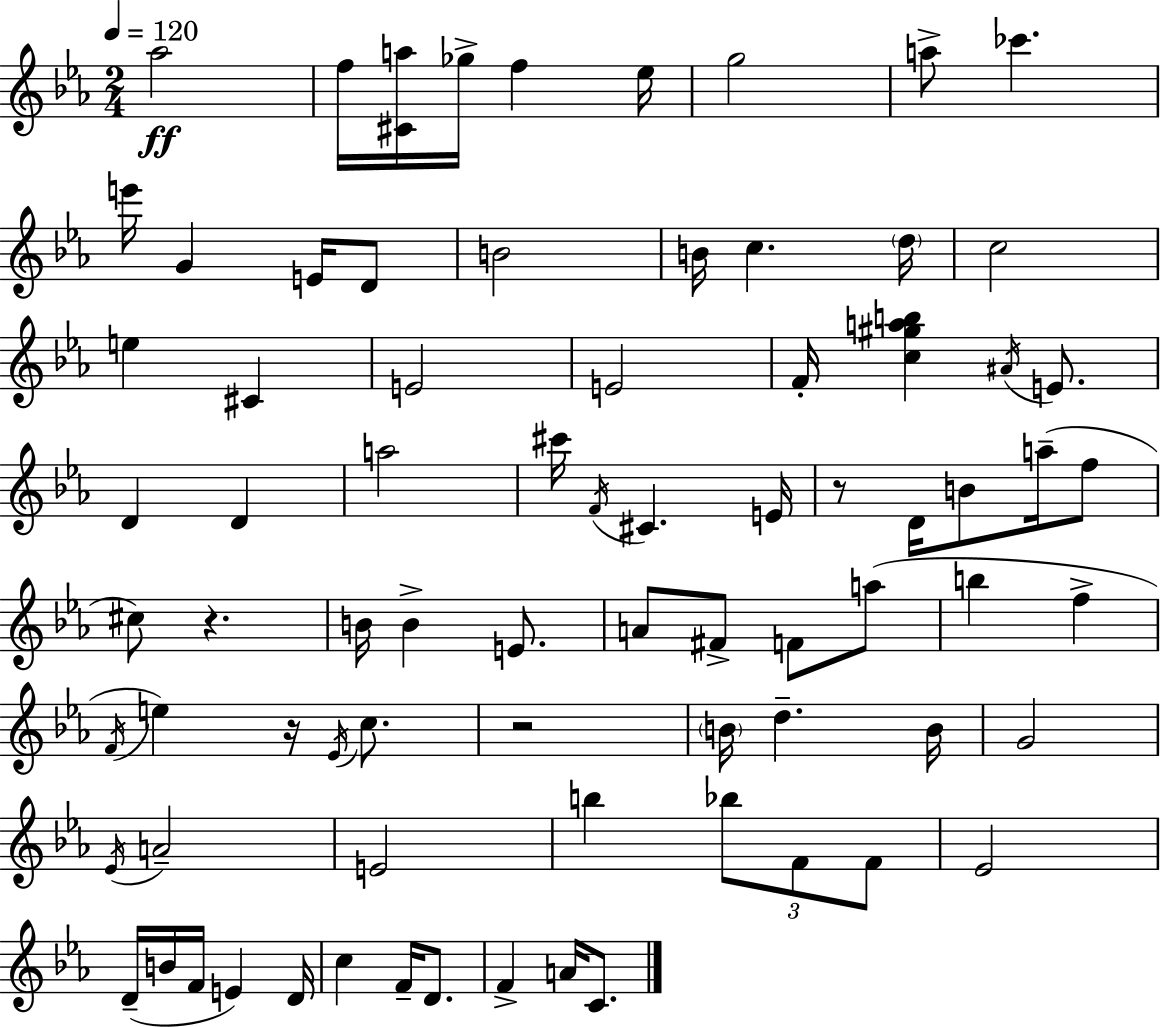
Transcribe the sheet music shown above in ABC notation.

X:1
T:
M:2/4
L:1/8
Q:1/4=120
K:Cm
!ff!a4 | f/2 [^C=a]/2 !accent!_g/2 f2 e/2 | g4 | !accent!=a _c'3 |
=e'/2 G2 =E/2 D | =B4 | =B/2 c3 d/2 | c4 |
=e2 ^C2 | =E4 | =E4 | .F/2 [c^g=a=b]2 {/^A/2} =E3/2 |
D2 D2 | =a4 | ^c'/2 {/F/2} ^C3 =E/2 | z D/2 =B (!tenuto!=a/2 f |
^c) z3 | =B/2 !accent!=B2 =E3/2 | =A !accent!^F =F (=a | =b2 !accent!f2 |
{/F/2} =e2) z/2 {/_E/2} c3/2 | z4 | =B/2 !tenuto!d3 =B/2 | G4 |
{/E/2} !tenuto!=A4 | =E4 | =b2 (3_b F F | E4 |
(!tenuto!D/2 =B/2 F/2 =E2) D/2 | c2 !tenuto!F/2 D3/2 | !accent!F2 =A/2 C3/2 |]